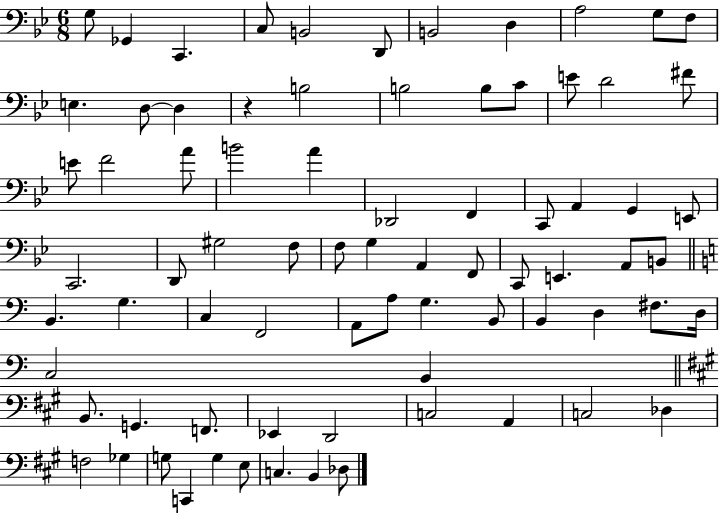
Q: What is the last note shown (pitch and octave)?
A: Db3